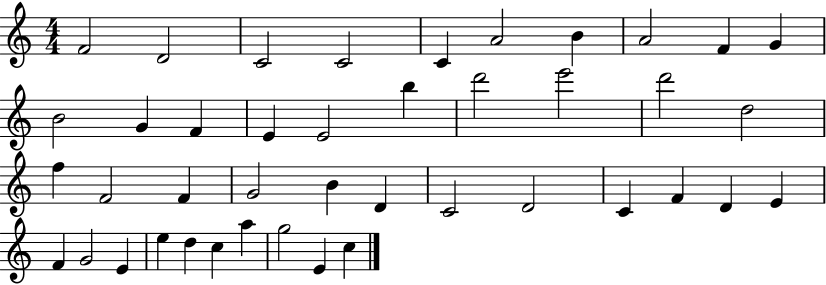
F4/h D4/h C4/h C4/h C4/q A4/h B4/q A4/h F4/q G4/q B4/h G4/q F4/q E4/q E4/h B5/q D6/h E6/h D6/h D5/h F5/q F4/h F4/q G4/h B4/q D4/q C4/h D4/h C4/q F4/q D4/q E4/q F4/q G4/h E4/q E5/q D5/q C5/q A5/q G5/h E4/q C5/q